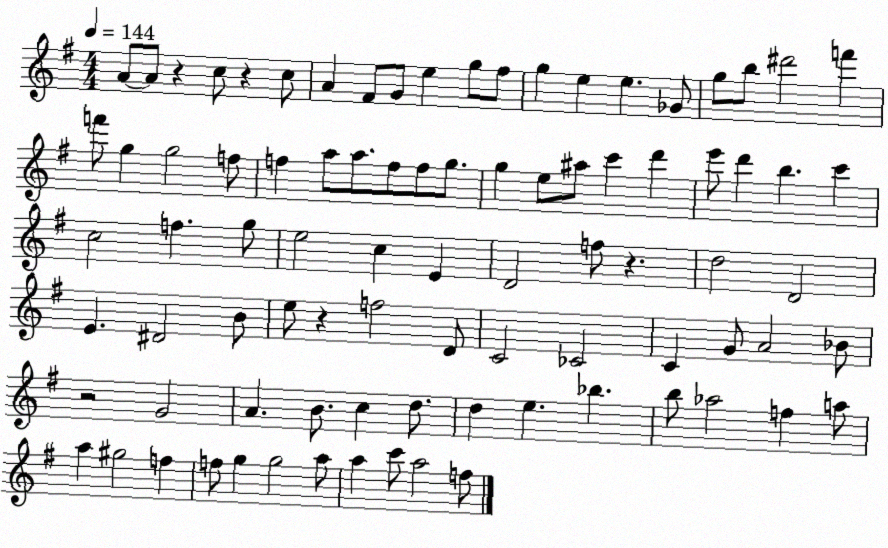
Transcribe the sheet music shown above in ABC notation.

X:1
T:
M:4/4
L:1/8
Q:1/4=144
K:G
A- A z2 c z2 c | A2 F G e2 g f | g2 e2 e3 _G | g b ^d'4 =f'2 |
=f' g2 g4 =f | =f2 a a3/2 =f =f g3/2 | g2 e ^a c'2 d'2 | e' d'2 b3 c'2 |
c4 =f3 g | e4 c2 E2 | D4 =f z3 | d4 D4 |
E3 ^D4 B | e z2 =f4 D | C4 _C4 | C2 G A4 _B |
z4 G4 | A3 B3/2 c2 d3/2 | d2 e3 _b3 | b _a4 =f2 =a |
a2 ^g4 =f2 | =f g2 g4 a | a2 c' a4 =f |]